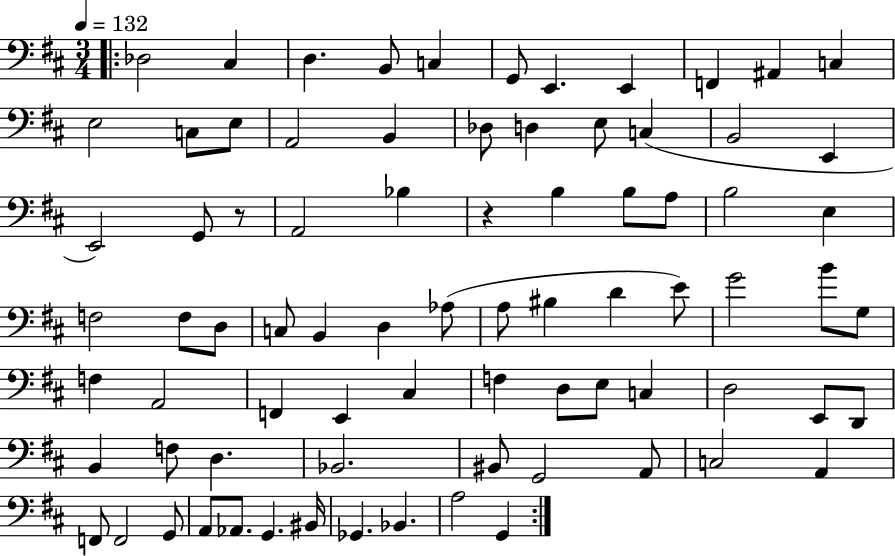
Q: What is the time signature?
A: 3/4